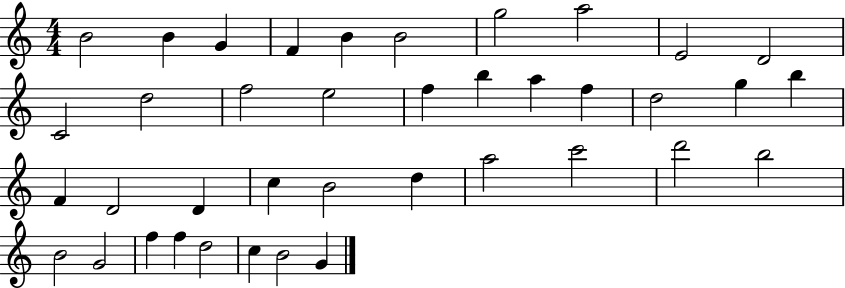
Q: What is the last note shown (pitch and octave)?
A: G4